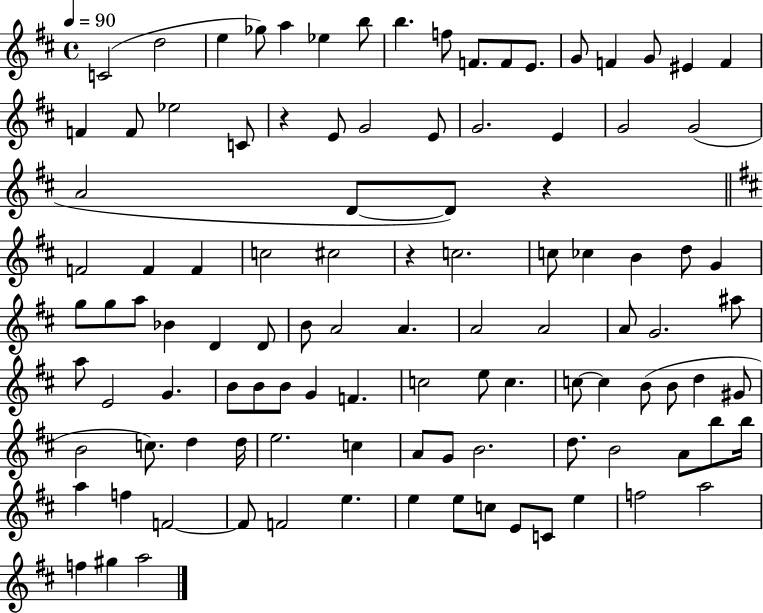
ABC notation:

X:1
T:
M:C
L:1/8
Q:1/4=90
K:D
(=C4 d4 | e2 _g) a2 _e2 b | b3 =f =F3/2 =F E3/2 | G =F2 G ^E2 =F2 |
=F2 =F _e4 =C | z2 E G4 E | G6 E2 | G4 (G4 |
A4 D- D) z2 ||
K:D
=F4 =F2 =F2 | =c4 ^c4 | z2 =c6 | =c _c2 B2 d G2 |
g g a _B2 D2 D | B A4 A3 | A4 A4 | A G6 ^a |
a E4 G3 | B B B G2 =F3 | =c4 e =c3 | =c- =c2 (B B d2 ^G |
B4 =c3/2) d2 d/2 | e6 =c2 | A G B6 | d3/2 B4 A b b/2 |
a2 =f2 =F4- | =F =F4 e3 | e2 e =c E =C e2 | =f4 a4 |
=f2 ^g2 a4 |]